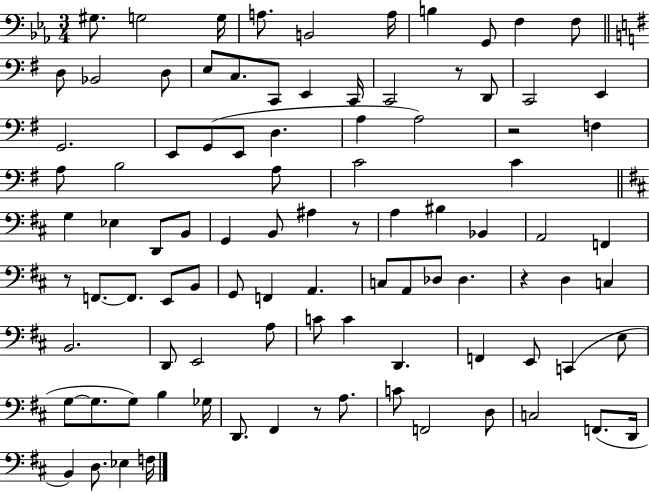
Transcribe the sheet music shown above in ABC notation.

X:1
T:
M:3/4
L:1/8
K:Eb clef=bass
^G,3/2 =G,4 =G,/2 | =A,3/2 =B,,4 =A,/2 | =B,2 G,, F,2 F, ||
K:G clef=bass
D, _B,,4 D, | E, C,3/2 C,, E,,2 C,,/2 | C,,4 z D,, | C,,4 E,,2 |
G,,6 | E,, (G,, E,, D,3 | A,2 A,4) | z4 =F,2 |
A, B,4 A, | C4 C2 ||
K:D clef=bass
G,2 _E,2 D,, B,, | G,,2 B,, ^A,2 z | A,2 ^B,2 _B,,2 | A,,4 =F,,2 |
z =F,,3/2- =F,,3/2 E,, B,, | G,, =F,,2 A,,3 | =C, A,, _D, _D,3 | z2 D,2 =C,2 |
B,,6 | D,, E,,4 A, | =C =C2 D,,3 | =F,,2 E,, (=C,,2 E, |
G,- G,3/2 G,) B,2 _G,/2 | D,,3/2 F,,2 z A,3/2 | =C =F,,4 D, | =C,4 (=F,,3/2 D,,/2 |
B,,2) D,3/2 _E,2 =F,/2 |]